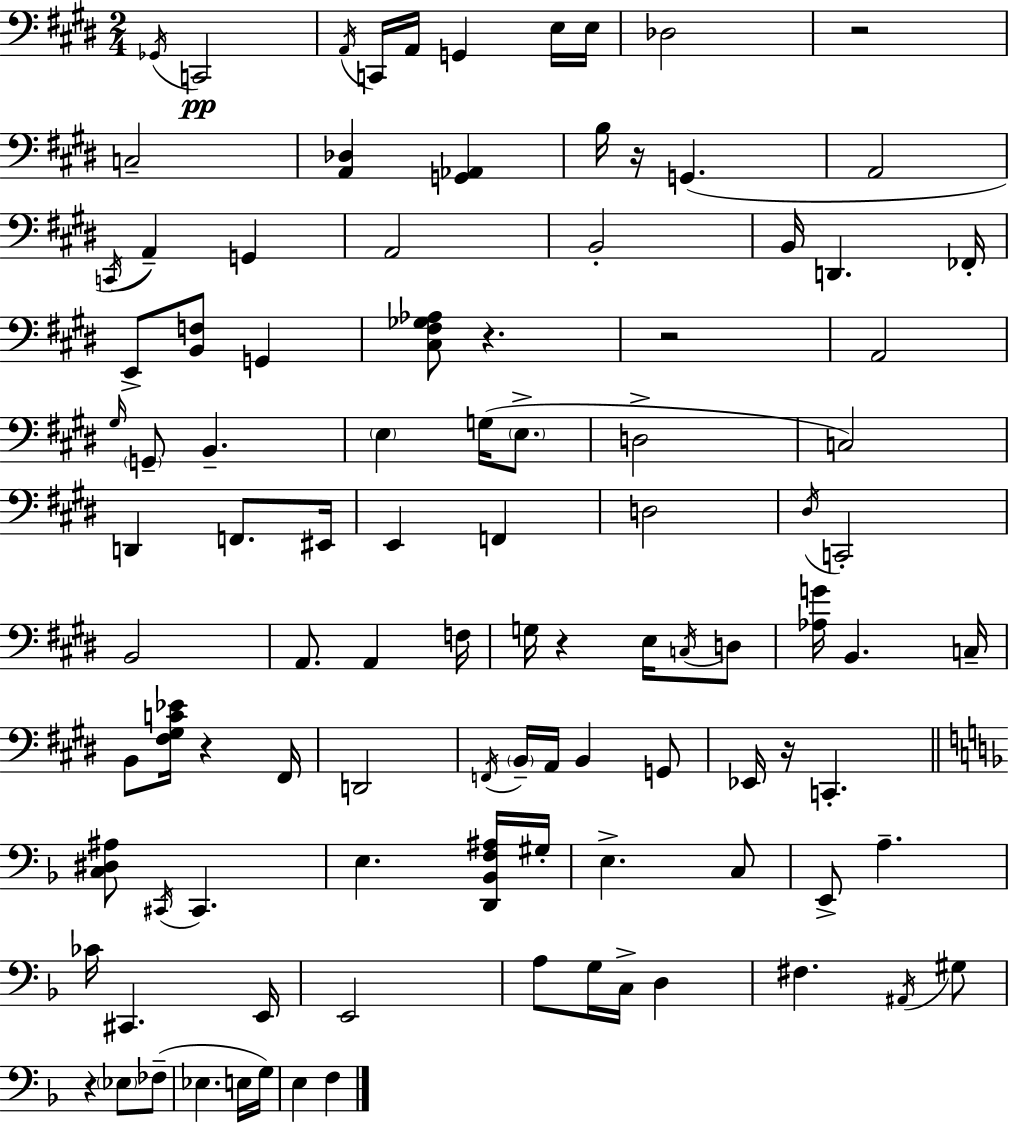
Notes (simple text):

{Gb2/s} C2/h {A2/s} C2/s A2/s G2/q E3/s E3/s Db3/h R/h C3/h [A2,Db3]/q [G2,Ab2]/q B3/s R/s G2/q. A2/h {C2/s} A2/q G2/q A2/h B2/h B2/s D2/q. Fb2/s E2/e [B2,F3]/e G2/q [C#3,F#3,Gb3,Ab3]/e R/q. R/h A2/h {G#3/s} G2/e B2/q. E3/q G3/s E3/e. D3/h C3/h D2/q F2/e. E#2/s E2/q F2/q D3/h {D#3/s} C2/h B2/h A2/e. A2/q F3/s G3/s R/q E3/s {C3/s} D3/e [Ab3,G4]/s B2/q. C3/s B2/e [F#3,G#3,C4,Eb4]/s R/q F#2/s D2/h {F2/s} B2/s A2/s B2/q G2/e Eb2/s R/s C2/q. [C3,D#3,A#3]/e {C#2/s} C#2/q. E3/q. [D2,Bb2,F3,A#3]/s G#3/s E3/q. C3/e E2/e A3/q. Cb4/s C#2/q. E2/s E2/h A3/e G3/s C3/s D3/q F#3/q. {A#2/s} G#3/e R/q Eb3/e Fb3/e Eb3/q. E3/s G3/s E3/q F3/q